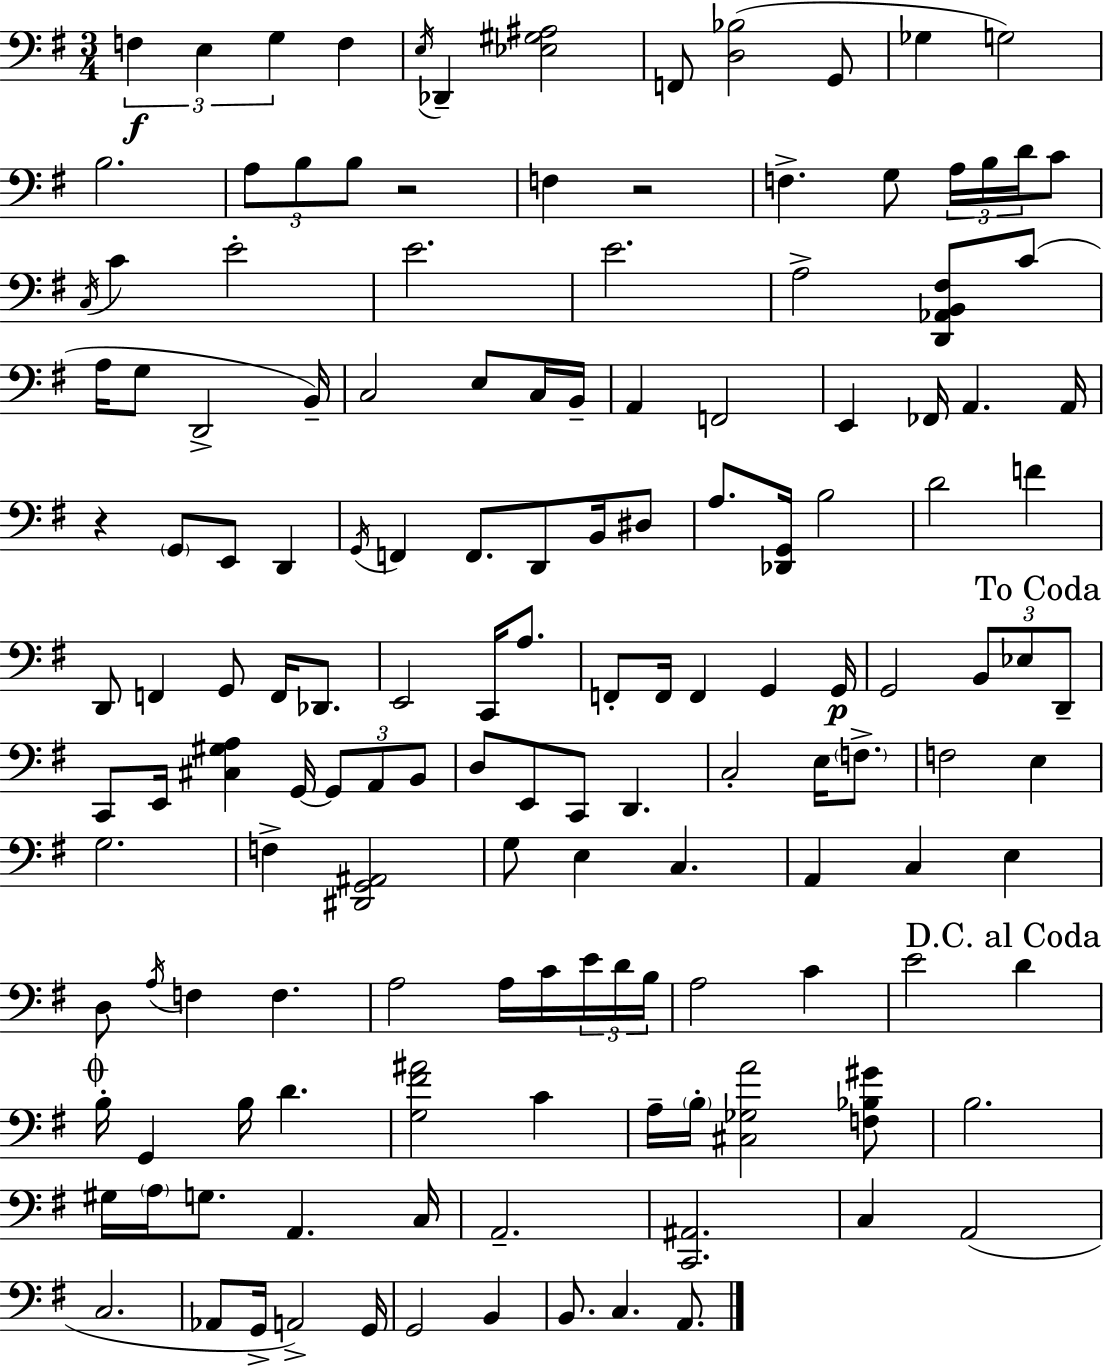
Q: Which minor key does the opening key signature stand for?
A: E minor